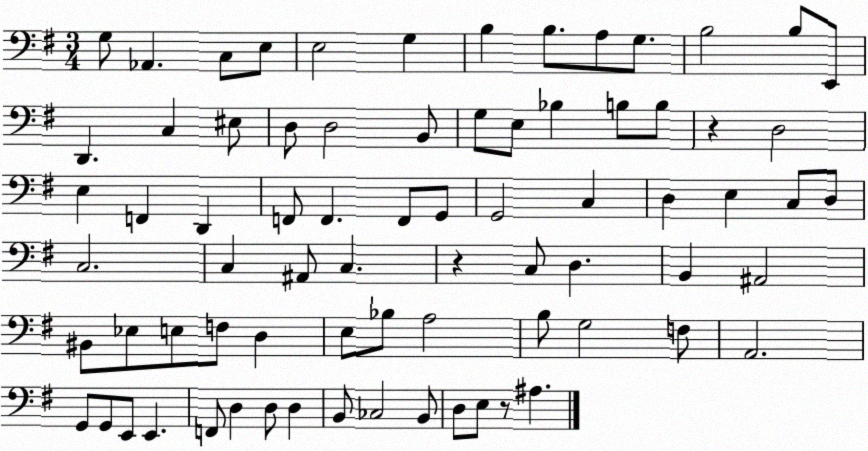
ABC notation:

X:1
T:
M:3/4
L:1/8
K:G clef=bass
G, _A,,3 C, E, | E,4 G,2 | B,2 B,3/2 A, G,3/2 | B,4 B, E,, |
D,,3 C,2 ^E, | D, D,4 B,, | G, E, _B,2 =B, =B, | z2 D,4 |
E,2 =F,,2 D,,2 | =F,, =F,,3 =F,, G,, | G,,4 C,2 | D,2 E,2 C, D, |
C,6 | C,2 ^A,, C,3 | z2 C, D,3 | B,,2 ^A,,4 |
^B,, _E, =E, =F, D,2 | E, _B, A,4 | B, G,4 =F, | A,,6 |
G,, G,, E,, E,,3 | =F,, D,2 D, D,2 | B,, _C,4 B,, | D, E, z ^A,3 |]